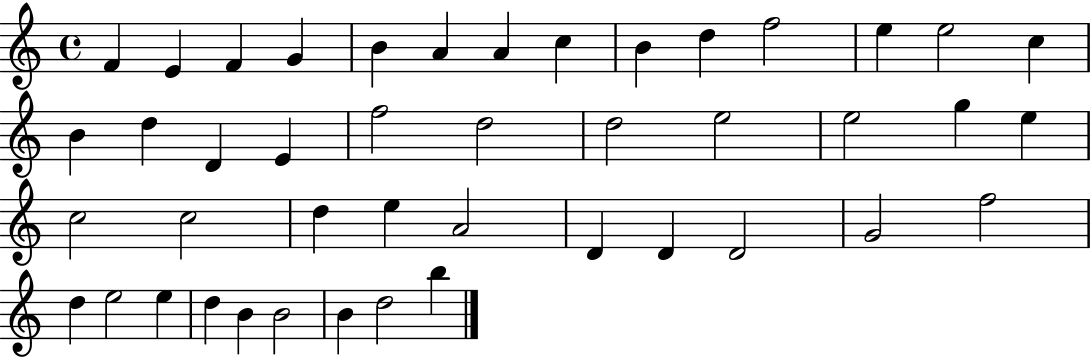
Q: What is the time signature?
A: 4/4